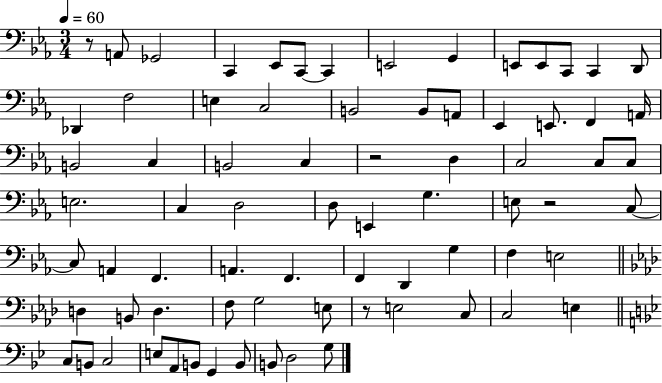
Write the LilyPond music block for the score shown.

{
  \clef bass
  \numericTimeSignature
  \time 3/4
  \key ees \major
  \tempo 4 = 60
  r8 a,8 ges,2 | c,4 ees,8 c,8~ c,4 | e,2 g,4 | e,8 e,8 c,8 c,4 d,8 | \break des,4 f2 | e4 c2 | b,2 b,8 a,8 | ees,4 e,8. f,4 a,16 | \break b,2 c4 | b,2 c4 | r2 d4 | c2 c8 c8 | \break e2. | c4 d2 | d8 e,4 g4. | e8 r2 c8~ | \break c8 a,4 f,4. | a,4. f,4. | f,4 d,4 g4 | f4 e2 | \break \bar "||" \break \key aes \major d4 b,8 d4. | f8 g2 e8 | r8 e2 c8 | c2 e4 | \break \bar "||" \break \key bes \major c8 b,8 c2 | e8 a,8 b,8 g,4 b,8 | b,8 d2 g8 | \bar "|."
}